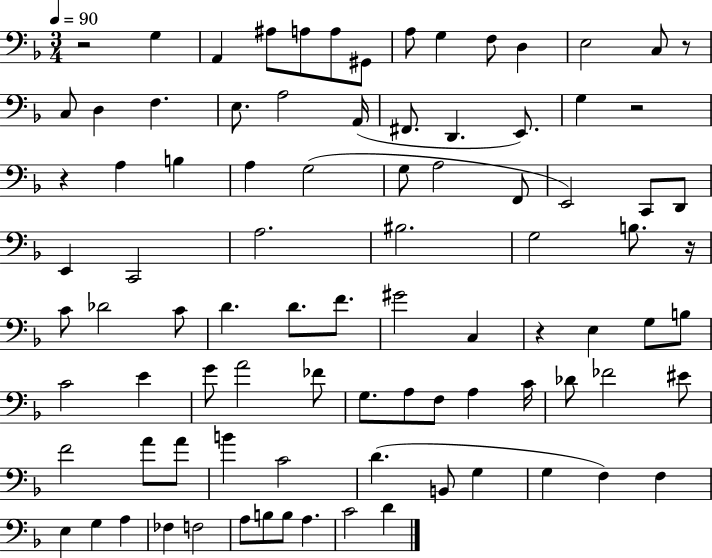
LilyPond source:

{
  \clef bass
  \numericTimeSignature
  \time 3/4
  \key f \major
  \tempo 4 = 90
  r2 g4 | a,4 ais8 a8 a8 gis,8 | a8 g4 f8 d4 | e2 c8 r8 | \break c8 d4 f4. | e8. a2 a,16( | fis,8. d,4. e,8.) | g4 r2 | \break r4 a4 b4 | a4 g2( | g8 a2 f,8 | e,2) c,8 d,8 | \break e,4 c,2 | a2. | bis2. | g2 b8. r16 | \break c'8 des'2 c'8 | d'4. d'8. f'8. | gis'2 c4 | r4 e4 g8 b8 | \break c'2 e'4 | g'8 a'2 fes'8 | g8. a8 f8 a4 c'16 | des'8 fes'2 eis'8 | \break f'2 a'8 a'8 | b'4 c'2 | d'4.( b,8 g4 | g4 f4) f4 | \break e4 g4 a4 | fes4 f2 | a8 b8 b8 a4. | c'2 d'4 | \break \bar "|."
}